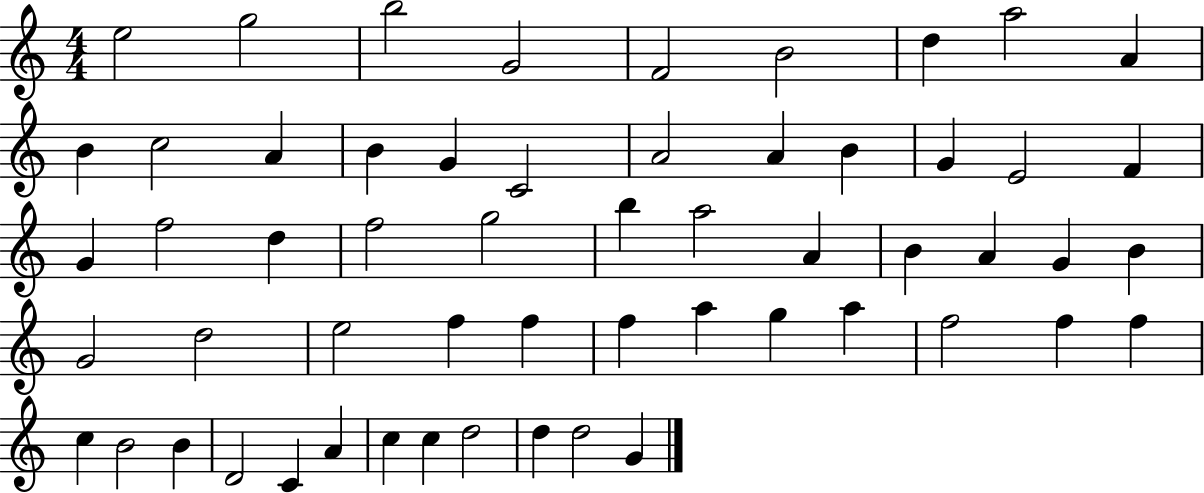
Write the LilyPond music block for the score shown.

{
  \clef treble
  \numericTimeSignature
  \time 4/4
  \key c \major
  e''2 g''2 | b''2 g'2 | f'2 b'2 | d''4 a''2 a'4 | \break b'4 c''2 a'4 | b'4 g'4 c'2 | a'2 a'4 b'4 | g'4 e'2 f'4 | \break g'4 f''2 d''4 | f''2 g''2 | b''4 a''2 a'4 | b'4 a'4 g'4 b'4 | \break g'2 d''2 | e''2 f''4 f''4 | f''4 a''4 g''4 a''4 | f''2 f''4 f''4 | \break c''4 b'2 b'4 | d'2 c'4 a'4 | c''4 c''4 d''2 | d''4 d''2 g'4 | \break \bar "|."
}